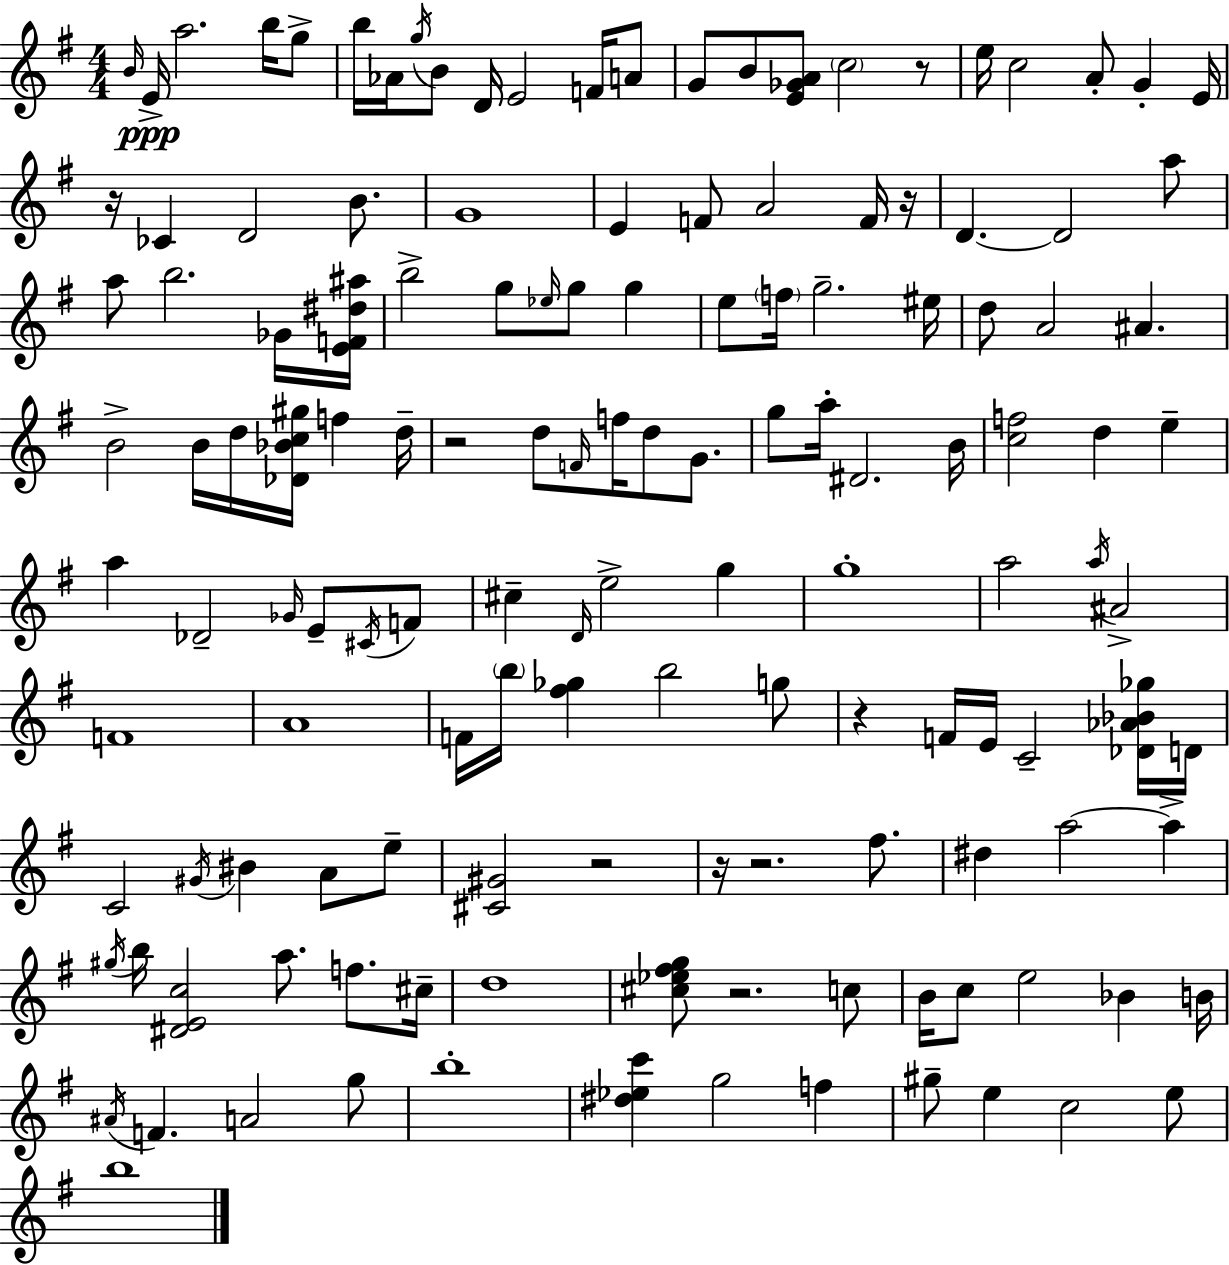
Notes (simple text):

{B4/s} E4/s A5/h. B5/s G5/e B5/s Ab4/s {G5/s} B4/e D4/s E4/h F4/s A4/e G4/e B4/e [E4,Gb4,A4]/e C5/h R/e E5/s C5/h A4/e G4/q E4/s R/s Cb4/q D4/h B4/e. G4/w E4/q F4/e A4/h F4/s R/s D4/q. D4/h A5/e A5/e B5/h. Gb4/s [E4,F4,D#5,A#5]/s B5/h G5/e {Eb5/s} G5/e G5/q E5/e F5/s G5/h. E#5/s D5/e A4/h A#4/q. B4/h B4/s D5/s [Db4,Bb4,C5,G#5]/s F5/q D5/s R/h D5/e {F4/s} F5/s D5/e G4/e. G5/e A5/s D#4/h. B4/s [C5,F5]/h D5/q E5/q A5/q Db4/h {Gb4/s} E4/e {C#4/s} F4/e C#5/q {D4/s} E5/h G5/q G5/w A5/h {A5/s} A#4/h F4/w A4/w F4/s B5/s [F#5,Gb5]/q B5/h G5/e R/q F4/s E4/s C4/h [Db4,Ab4,Bb4,Gb5]/s D4/s C4/h {G#4/s} B#4/q A4/e E5/e [C#4,G#4]/h R/h R/s R/h. F#5/e. D#5/q A5/h A5/q {G#5/s} B5/s [D#4,E4,C5]/h A5/e. F5/e. C#5/s D5/w [C#5,Eb5,F#5,G5]/e R/h. C5/e B4/s C5/e E5/h Bb4/q B4/s {A#4/s} F4/q. A4/h G5/e B5/w [D#5,Eb5,C6]/q G5/h F5/q G#5/e E5/q C5/h E5/e B5/w